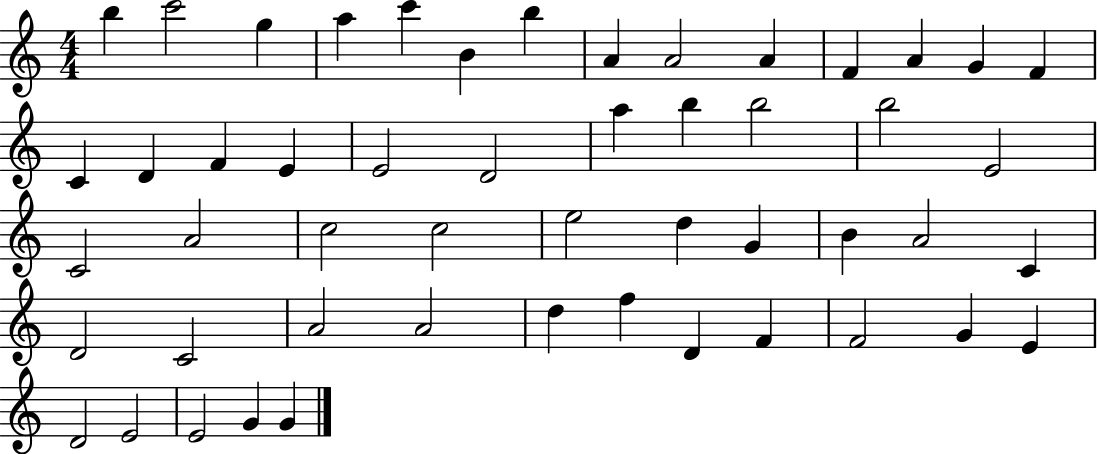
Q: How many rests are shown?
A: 0